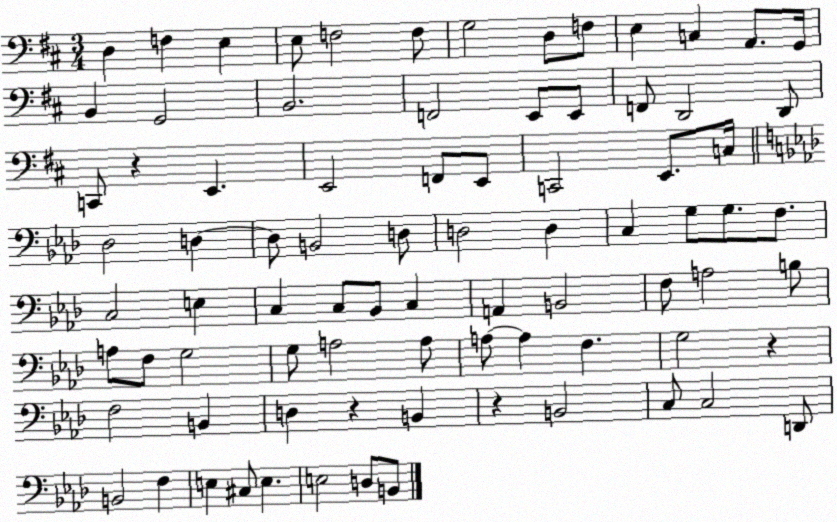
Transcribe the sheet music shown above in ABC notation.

X:1
T:
M:3/4
L:1/8
K:D clef=bass
D,2 =F,2 E,2 | E, =F,4 =F, | G,4 D, =F, | E,2 =C,2 A,,3/2 G,,/2 |
B,,2 G,,4 | B,,6 | =F,,4 E,, E,, | =F,, D,,4 D,, |
=C,, z2 E,,3 | E,,4 =F,, E,, | =C,,4 E,,3/2 =C,/2 ||
K:Ab clef=bass
D,4 =D,2- | =D, =B,,4 =D, | =D,4 =D,2 | C,2 G, G,3/2 F,3/2 |
C,4 =E,2 | C,2 C, B,, C,2 | =A,,2 =B,,4 | F, =A,4 =B, |
=A, F, G,4 | G, =A,4 =A, | =A,- =A,2 F,3 | G,4 z2 |
F,4 =B,,2 | =D,2 z2 =B,,2 | z2 =B,,4 | C, C,4 =D,, |
=B,,4 F,2 | =E,2 ^C, =E,3 | =E,4 =D, =B,, |]